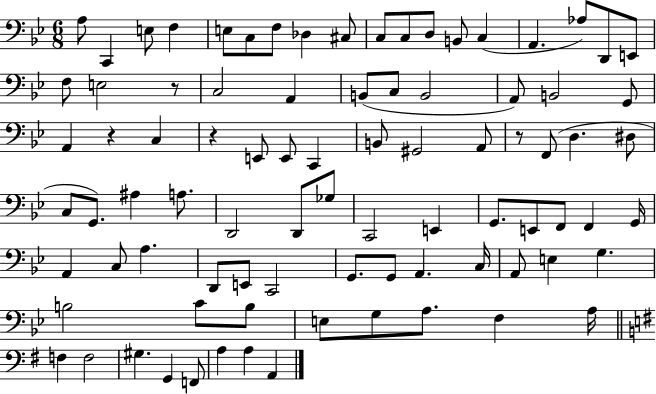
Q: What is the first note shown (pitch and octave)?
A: A3